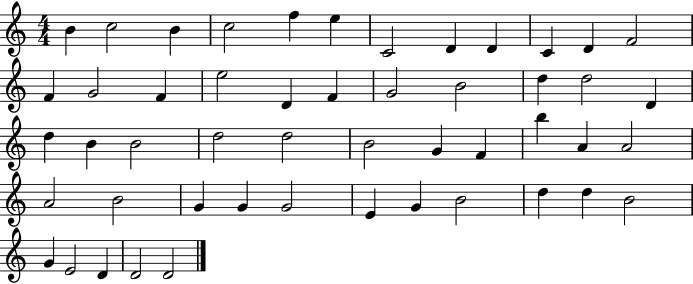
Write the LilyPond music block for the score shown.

{
  \clef treble
  \numericTimeSignature
  \time 4/4
  \key c \major
  b'4 c''2 b'4 | c''2 f''4 e''4 | c'2 d'4 d'4 | c'4 d'4 f'2 | \break f'4 g'2 f'4 | e''2 d'4 f'4 | g'2 b'2 | d''4 d''2 d'4 | \break d''4 b'4 b'2 | d''2 d''2 | b'2 g'4 f'4 | b''4 a'4 a'2 | \break a'2 b'2 | g'4 g'4 g'2 | e'4 g'4 b'2 | d''4 d''4 b'2 | \break g'4 e'2 d'4 | d'2 d'2 | \bar "|."
}